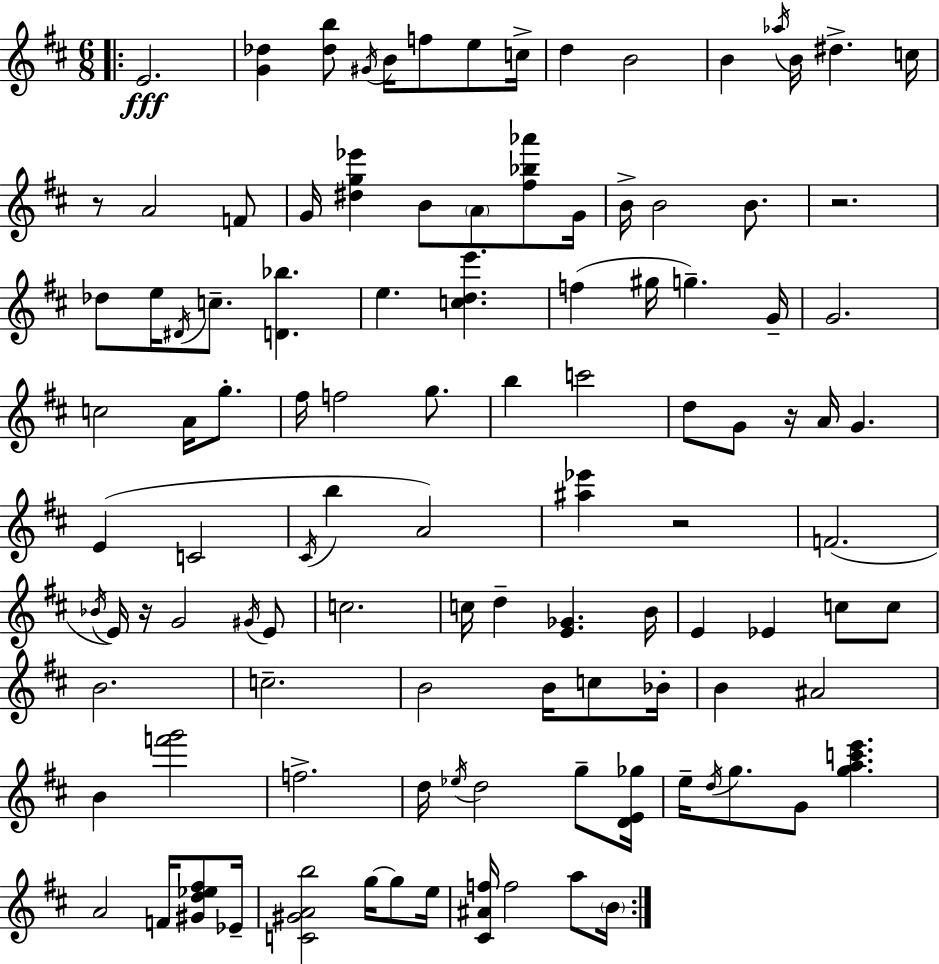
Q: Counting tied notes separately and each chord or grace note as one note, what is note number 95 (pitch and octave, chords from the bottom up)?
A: [G#4,D5,Eb5,F#5]